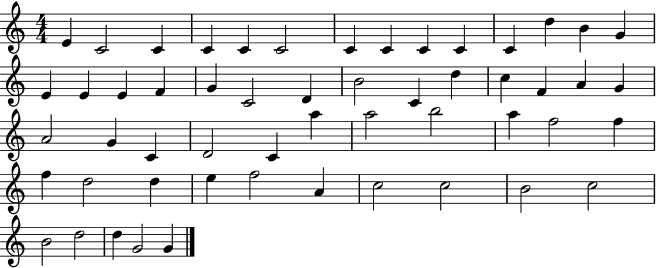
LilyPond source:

{
  \clef treble
  \numericTimeSignature
  \time 4/4
  \key c \major
  e'4 c'2 c'4 | c'4 c'4 c'2 | c'4 c'4 c'4 c'4 | c'4 d''4 b'4 g'4 | \break e'4 e'4 e'4 f'4 | g'4 c'2 d'4 | b'2 c'4 d''4 | c''4 f'4 a'4 g'4 | \break a'2 g'4 c'4 | d'2 c'4 a''4 | a''2 b''2 | a''4 f''2 f''4 | \break f''4 d''2 d''4 | e''4 f''2 a'4 | c''2 c''2 | b'2 c''2 | \break b'2 d''2 | d''4 g'2 g'4 | \bar "|."
}